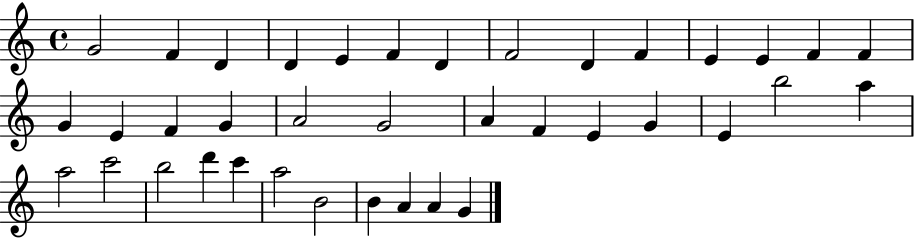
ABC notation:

X:1
T:
M:C
L:1/8
K:C
G4 F2 D2 | D2 E2 F2 D2 | F4 D2 F2 | E2 E2 F2 F2 |
G2 E2 F2 G2 | A4 G4 | A2 F2 E2 G2 | E2 b4 a2 |
a4 c'4 | b4 d'2 c'2 | a4 B4 | B2 A2 A2 G2 |]